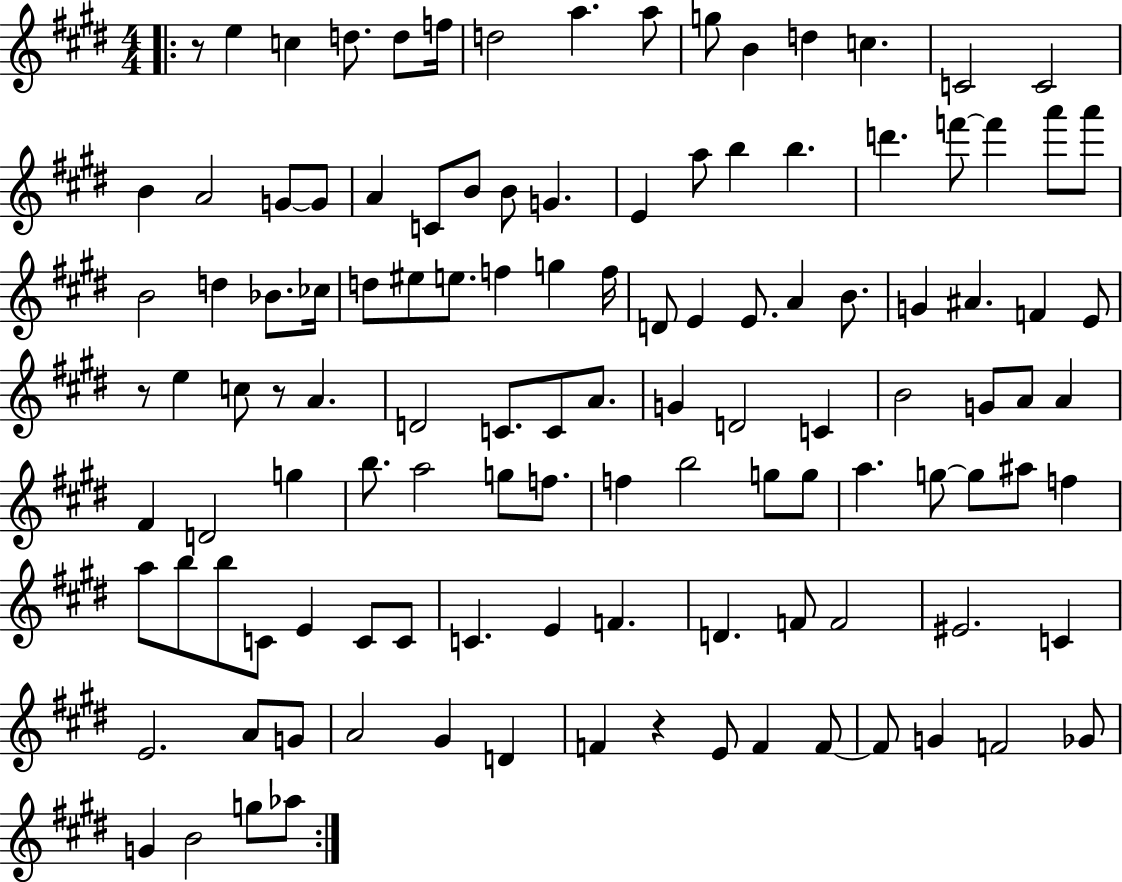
R/e E5/q C5/q D5/e. D5/e F5/s D5/h A5/q. A5/e G5/e B4/q D5/q C5/q. C4/h C4/h B4/q A4/h G4/e G4/e A4/q C4/e B4/e B4/e G4/q. E4/q A5/e B5/q B5/q. D6/q. F6/e F6/q A6/e A6/e B4/h D5/q Bb4/e. Cb5/s D5/e E#5/e E5/e. F5/q G5/q F5/s D4/e E4/q E4/e. A4/q B4/e. G4/q A#4/q. F4/q E4/e R/e E5/q C5/e R/e A4/q. D4/h C4/e. C4/e A4/e. G4/q D4/h C4/q B4/h G4/e A4/e A4/q F#4/q D4/h G5/q B5/e. A5/h G5/e F5/e. F5/q B5/h G5/e G5/e A5/q. G5/e G5/e A#5/e F5/q A5/e B5/e B5/e C4/e E4/q C4/e C4/e C4/q. E4/q F4/q. D4/q. F4/e F4/h E#4/h. C4/q E4/h. A4/e G4/e A4/h G#4/q D4/q F4/q R/q E4/e F4/q F4/e F4/e G4/q F4/h Gb4/e G4/q B4/h G5/e Ab5/e